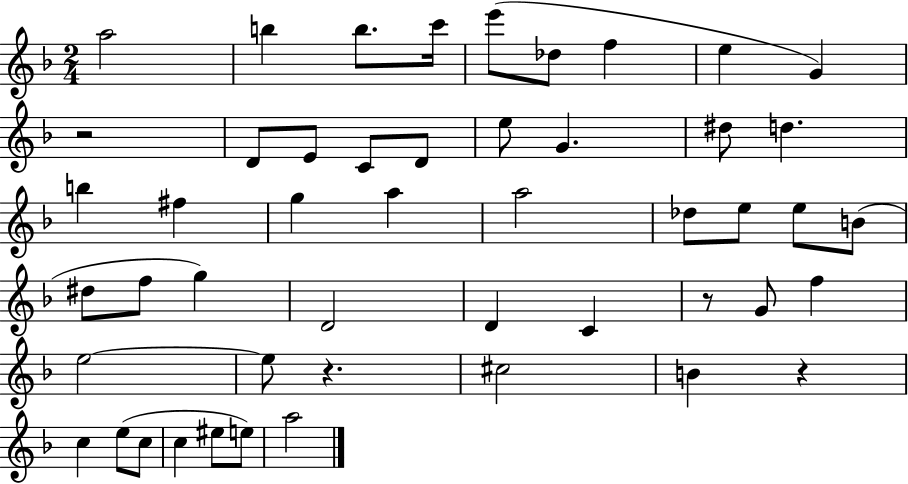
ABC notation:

X:1
T:
M:2/4
L:1/8
K:F
a4 | =b2 =b3/2 c'/2 | (e' _d f2 | e2 G2) |
z4 | D E C D | e G3 | ^d =d3 |
=b2 ^f2 | g2 a2 | a4 | _d e e (=B |
^d f g2) | D4 | D2 C2 | z G f2 |
e4- | e z3 | ^c4 | =B2 z2 |
c2 (e c | c2 ^e =e) | a4 |]